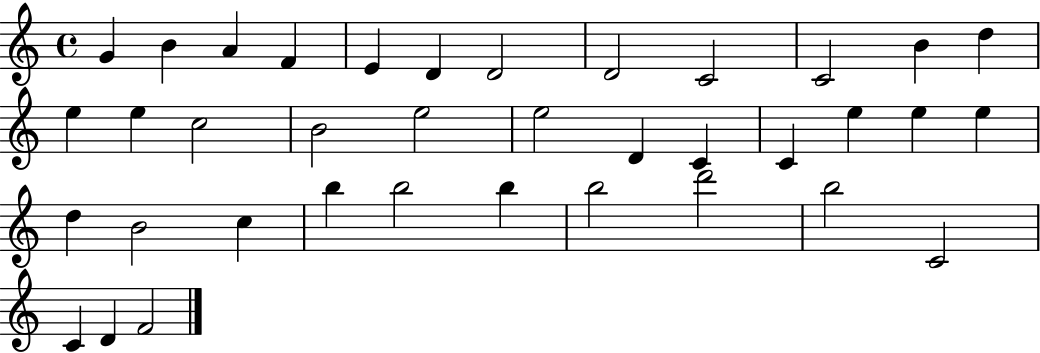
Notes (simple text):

G4/q B4/q A4/q F4/q E4/q D4/q D4/h D4/h C4/h C4/h B4/q D5/q E5/q E5/q C5/h B4/h E5/h E5/h D4/q C4/q C4/q E5/q E5/q E5/q D5/q B4/h C5/q B5/q B5/h B5/q B5/h D6/h B5/h C4/h C4/q D4/q F4/h